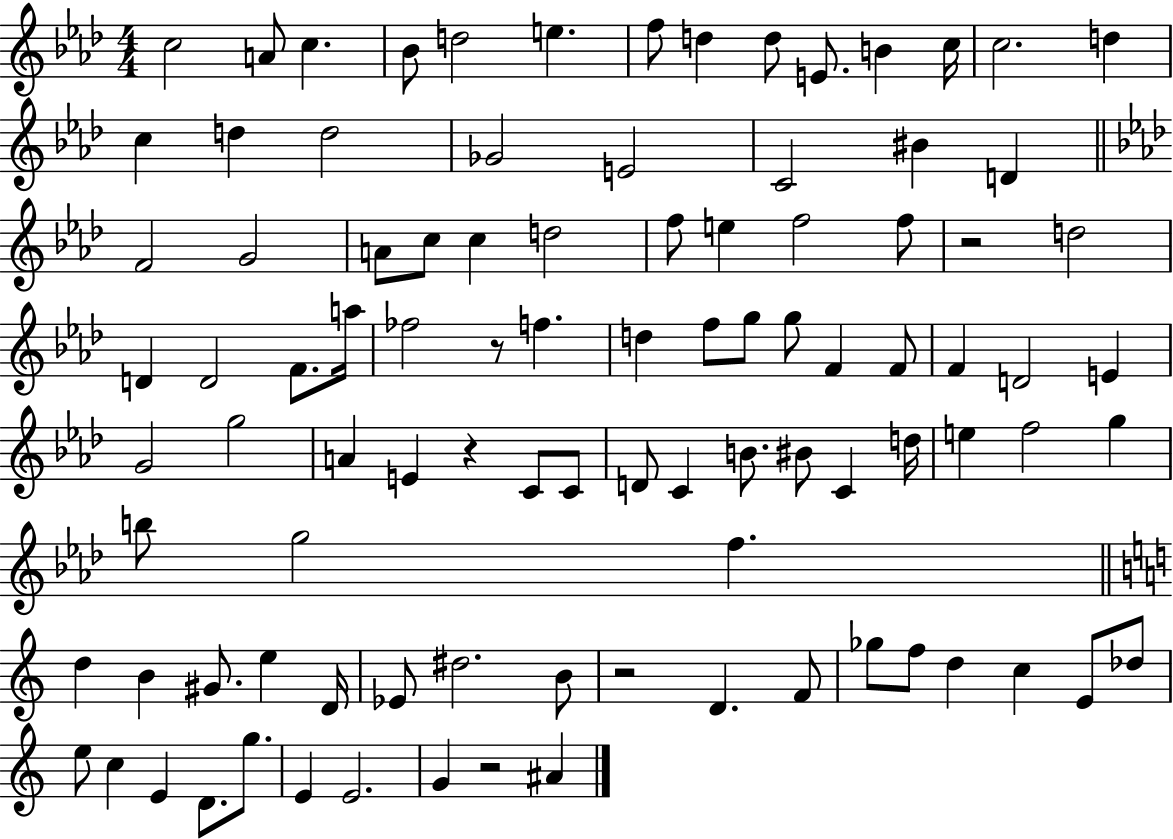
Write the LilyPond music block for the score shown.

{
  \clef treble
  \numericTimeSignature
  \time 4/4
  \key aes \major
  c''2 a'8 c''4. | bes'8 d''2 e''4. | f''8 d''4 d''8 e'8. b'4 c''16 | c''2. d''4 | \break c''4 d''4 d''2 | ges'2 e'2 | c'2 bis'4 d'4 | \bar "||" \break \key f \minor f'2 g'2 | a'8 c''8 c''4 d''2 | f''8 e''4 f''2 f''8 | r2 d''2 | \break d'4 d'2 f'8. a''16 | fes''2 r8 f''4. | d''4 f''8 g''8 g''8 f'4 f'8 | f'4 d'2 e'4 | \break g'2 g''2 | a'4 e'4 r4 c'8 c'8 | d'8 c'4 b'8. bis'8 c'4 d''16 | e''4 f''2 g''4 | \break b''8 g''2 f''4. | \bar "||" \break \key c \major d''4 b'4 gis'8. e''4 d'16 | ees'8 dis''2. b'8 | r2 d'4. f'8 | ges''8 f''8 d''4 c''4 e'8 des''8 | \break e''8 c''4 e'4 d'8. g''8. | e'4 e'2. | g'4 r2 ais'4 | \bar "|."
}